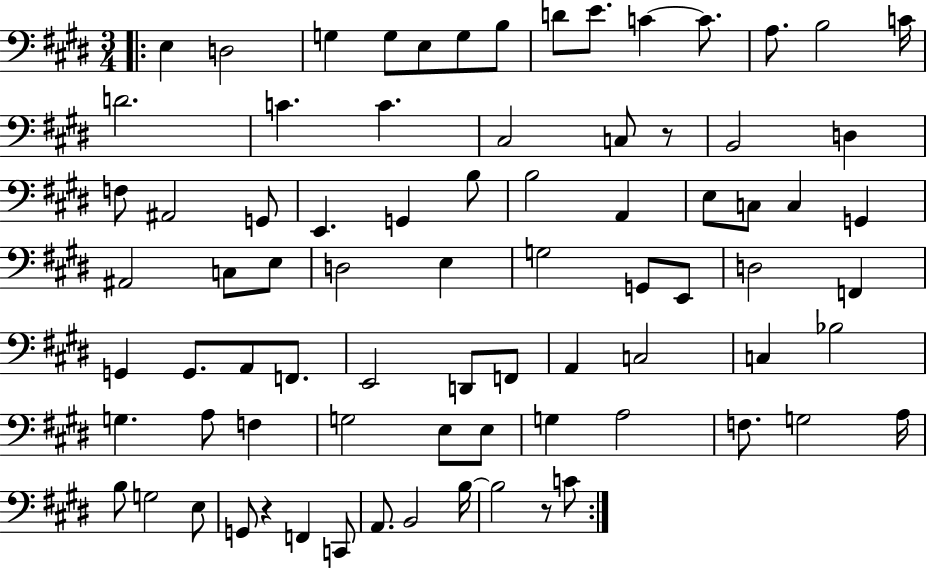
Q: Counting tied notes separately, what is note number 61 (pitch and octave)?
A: G3